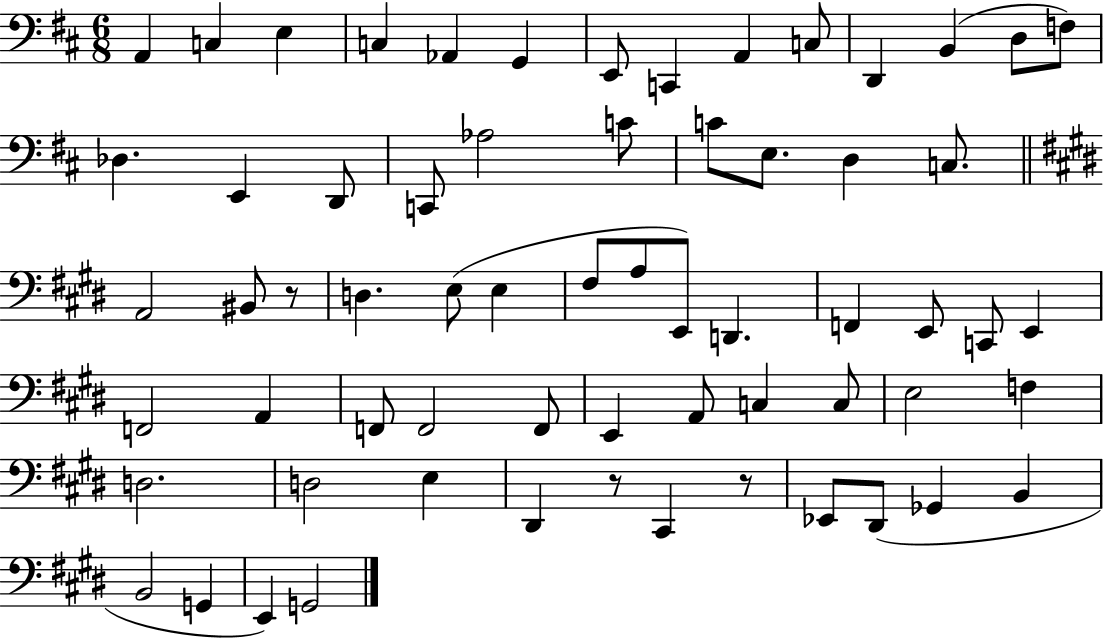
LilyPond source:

{
  \clef bass
  \numericTimeSignature
  \time 6/8
  \key d \major
  a,4 c4 e4 | c4 aes,4 g,4 | e,8 c,4 a,4 c8 | d,4 b,4( d8 f8) | \break des4. e,4 d,8 | c,8 aes2 c'8 | c'8 e8. d4 c8. | \bar "||" \break \key e \major a,2 bis,8 r8 | d4. e8( e4 | fis8 a8 e,8) d,4. | f,4 e,8 c,8 e,4 | \break f,2 a,4 | f,8 f,2 f,8 | e,4 a,8 c4 c8 | e2 f4 | \break d2. | d2 e4 | dis,4 r8 cis,4 r8 | ees,8 dis,8( ges,4 b,4 | \break b,2 g,4 | e,4) g,2 | \bar "|."
}